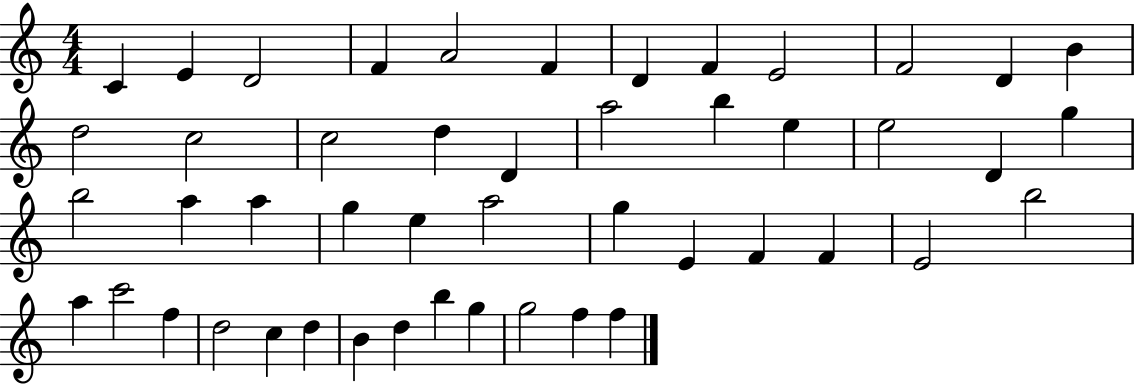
{
  \clef treble
  \numericTimeSignature
  \time 4/4
  \key c \major
  c'4 e'4 d'2 | f'4 a'2 f'4 | d'4 f'4 e'2 | f'2 d'4 b'4 | \break d''2 c''2 | c''2 d''4 d'4 | a''2 b''4 e''4 | e''2 d'4 g''4 | \break b''2 a''4 a''4 | g''4 e''4 a''2 | g''4 e'4 f'4 f'4 | e'2 b''2 | \break a''4 c'''2 f''4 | d''2 c''4 d''4 | b'4 d''4 b''4 g''4 | g''2 f''4 f''4 | \break \bar "|."
}